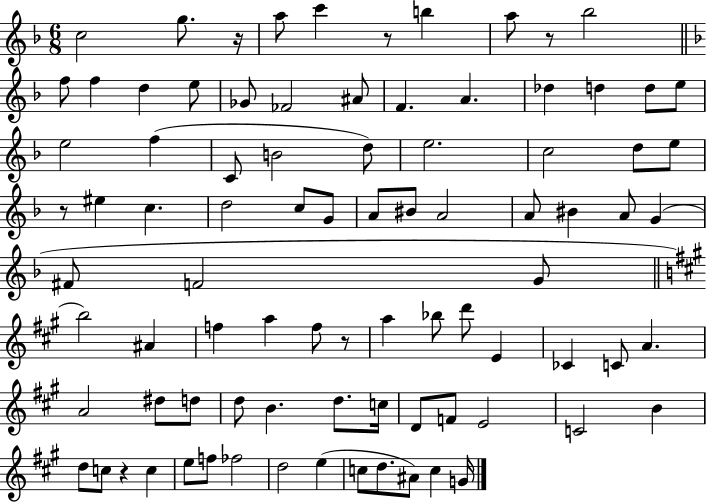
{
  \clef treble
  \numericTimeSignature
  \time 6/8
  \key f \major
  c''2 g''8. r16 | a''8 c'''4 r8 b''4 | a''8 r8 bes''2 | \bar "||" \break \key f \major f''8 f''4 d''4 e''8 | ges'8 fes'2 ais'8 | f'4. a'4. | des''4 d''4 d''8 e''8 | \break e''2 f''4( | c'8 b'2 d''8) | e''2. | c''2 d''8 e''8 | \break r8 eis''4 c''4. | d''2 c''8 g'8 | a'8 bis'8 a'2 | a'8 bis'4 a'8 g'4( | \break fis'8 f'2 g'8 | \bar "||" \break \key a \major b''2) ais'4 | f''4 a''4 f''8 r8 | a''4 bes''8 d'''8 e'4 | ces'4 c'8 a'4. | \break a'2 dis''8 d''8 | d''8 b'4. d''8. c''16 | d'8 f'8 e'2 | c'2 b'4 | \break d''8 c''8 r4 c''4 | e''8 f''8 fes''2 | d''2 e''4( | c''8 d''8. ais'8) c''4 g'16 | \break \bar "|."
}